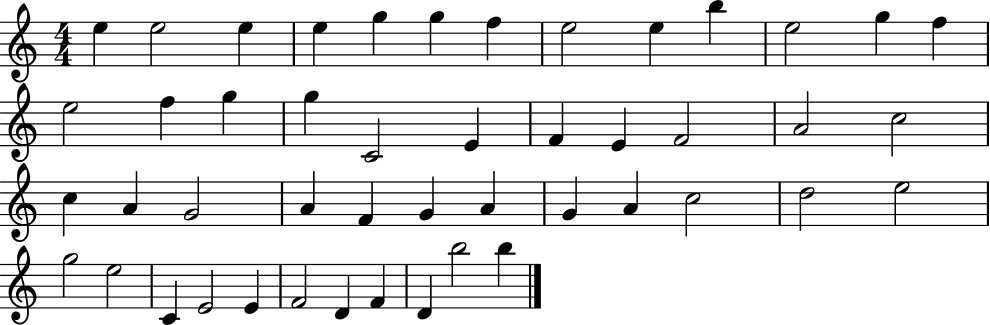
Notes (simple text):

E5/q E5/h E5/q E5/q G5/q G5/q F5/q E5/h E5/q B5/q E5/h G5/q F5/q E5/h F5/q G5/q G5/q C4/h E4/q F4/q E4/q F4/h A4/h C5/h C5/q A4/q G4/h A4/q F4/q G4/q A4/q G4/q A4/q C5/h D5/h E5/h G5/h E5/h C4/q E4/h E4/q F4/h D4/q F4/q D4/q B5/h B5/q